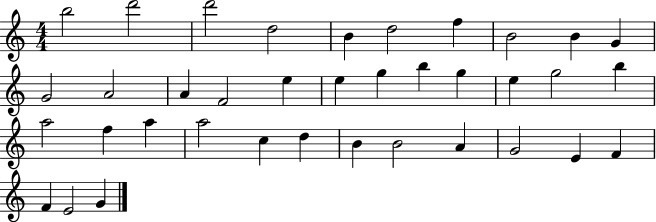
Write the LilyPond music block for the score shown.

{
  \clef treble
  \numericTimeSignature
  \time 4/4
  \key c \major
  b''2 d'''2 | d'''2 d''2 | b'4 d''2 f''4 | b'2 b'4 g'4 | \break g'2 a'2 | a'4 f'2 e''4 | e''4 g''4 b''4 g''4 | e''4 g''2 b''4 | \break a''2 f''4 a''4 | a''2 c''4 d''4 | b'4 b'2 a'4 | g'2 e'4 f'4 | \break f'4 e'2 g'4 | \bar "|."
}